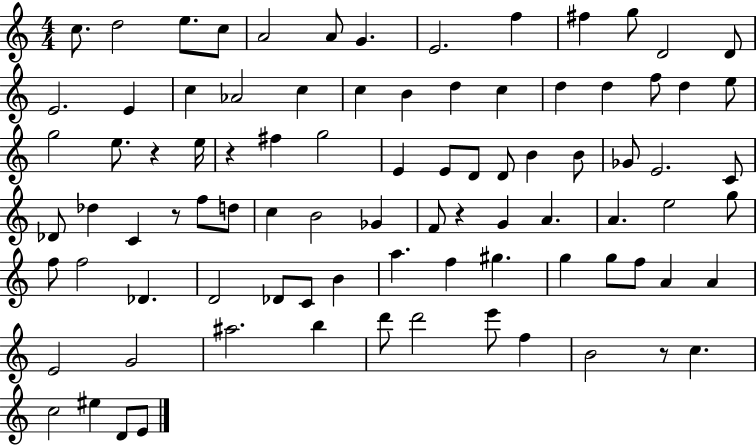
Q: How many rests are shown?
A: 5